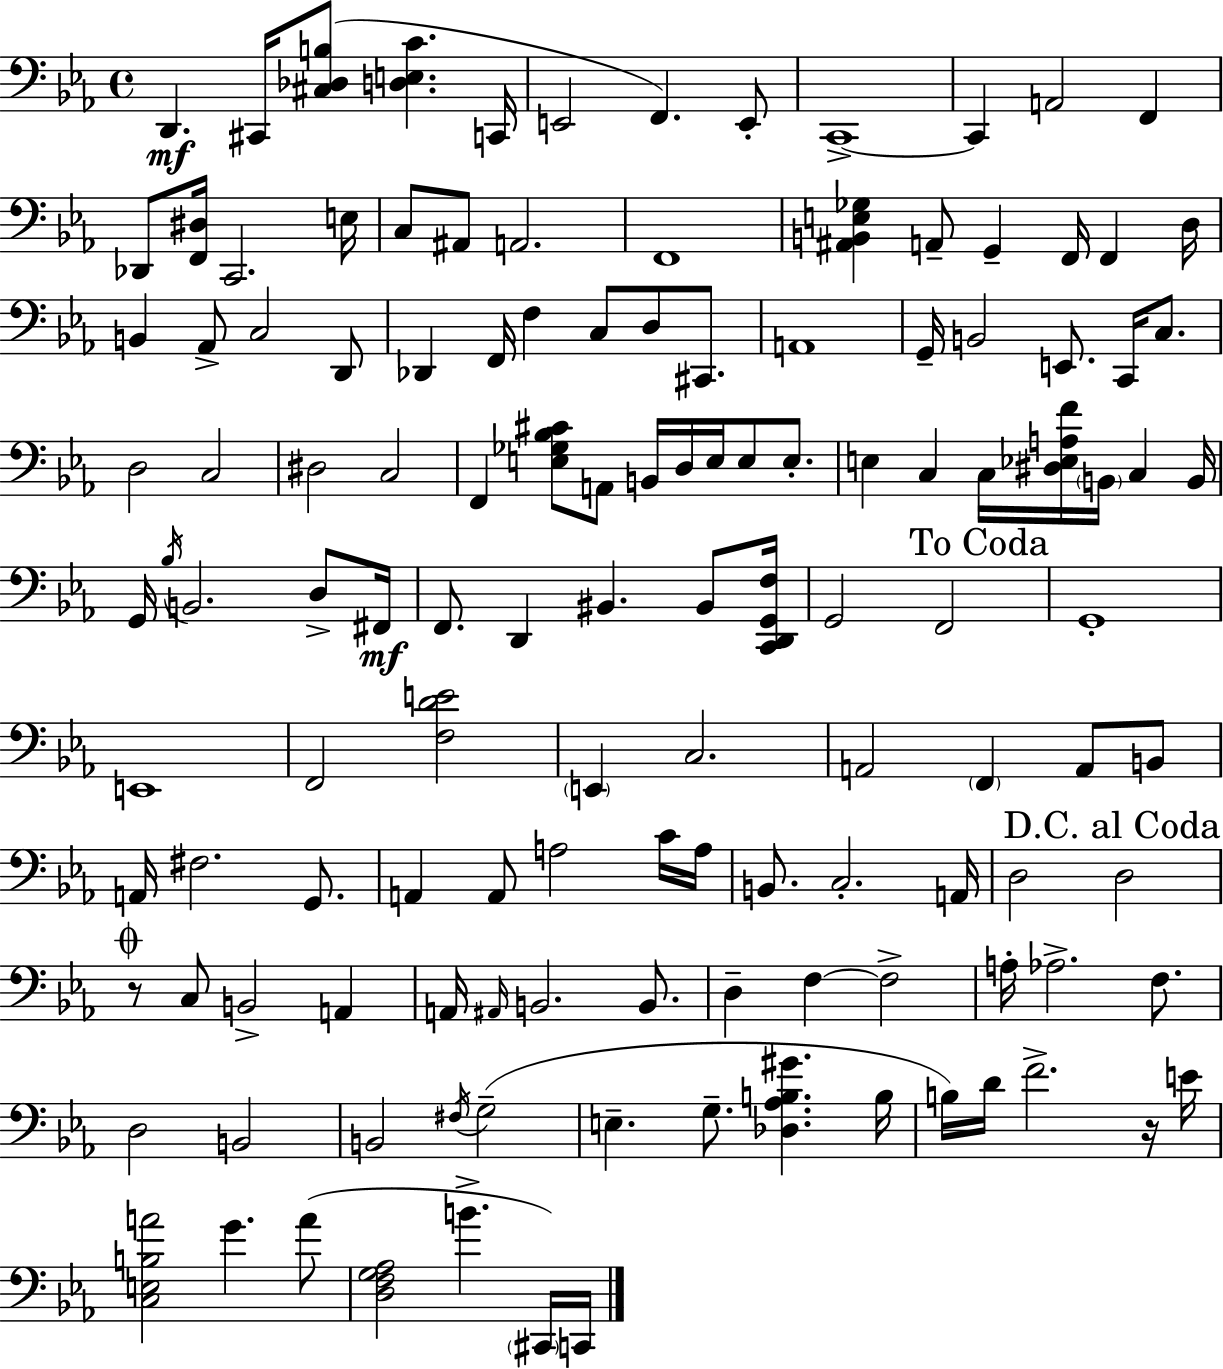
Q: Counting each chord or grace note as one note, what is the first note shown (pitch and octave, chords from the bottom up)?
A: D2